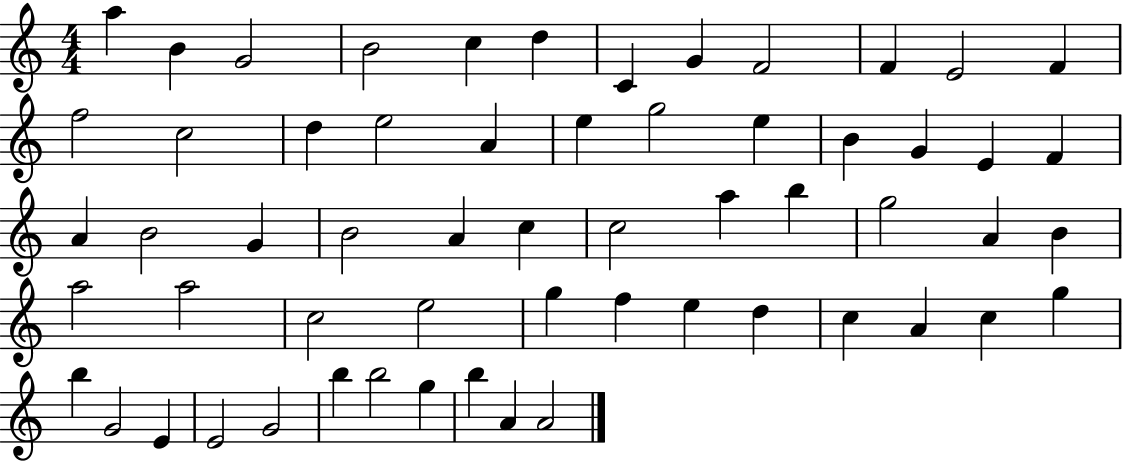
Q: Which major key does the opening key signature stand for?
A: C major